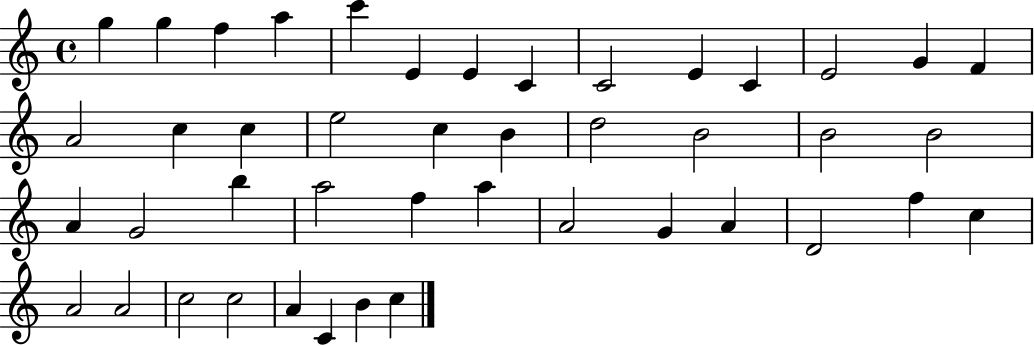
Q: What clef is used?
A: treble